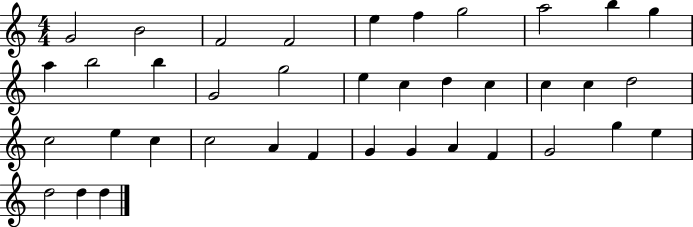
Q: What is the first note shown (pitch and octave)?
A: G4